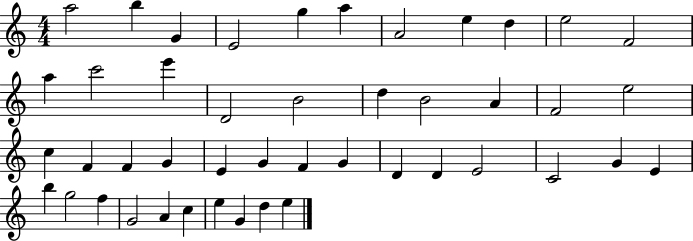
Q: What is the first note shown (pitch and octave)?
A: A5